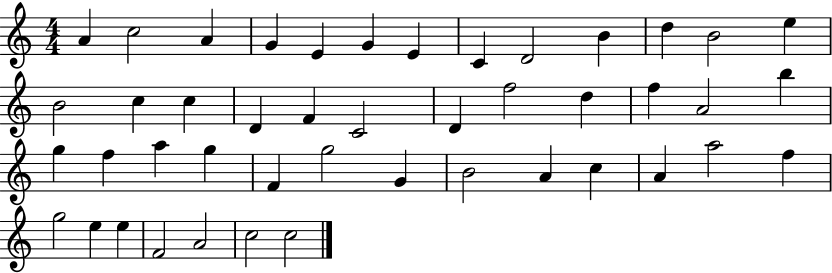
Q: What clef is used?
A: treble